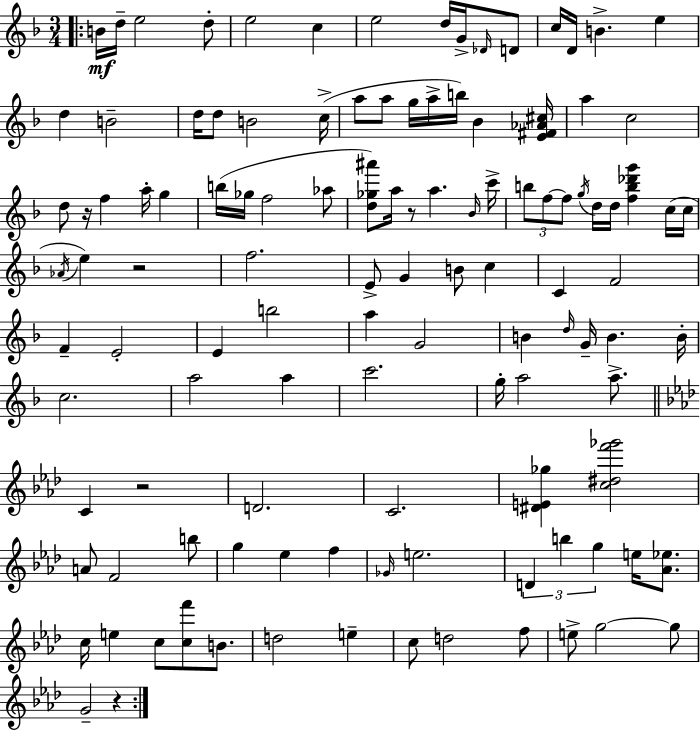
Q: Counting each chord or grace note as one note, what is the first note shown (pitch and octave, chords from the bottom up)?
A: B4